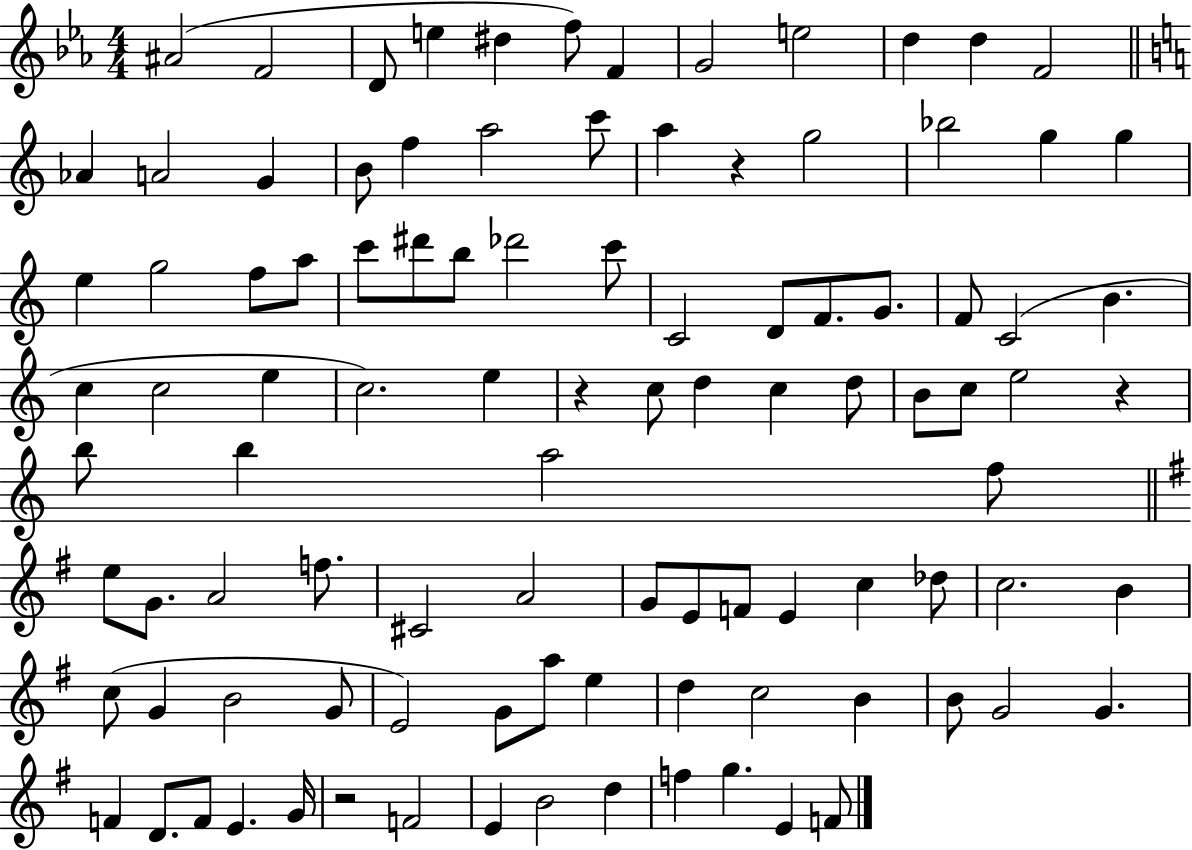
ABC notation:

X:1
T:
M:4/4
L:1/8
K:Eb
(^A4 F4 | D =e2 ^d2 f) F2 | G4 =e4 | d2 d2 F4 ||
K:C
_A2 =A4 G2 | B f2 a4 c' | a2 z2 g4 | _b4 g2 g2 |
e2 g4 f a | c' ^d' b _d'4 c' | C4 D F3/2 G3/2 | F (C4 B3 |
c2 c4 e2 | c6) e2 | z2 c d2 c2 d | B c e4 z2 |
b b2 a4 f ||
K:Em
e G3/2 A4 =f3/2 | ^C4 A4 | G E =F E2 c2 _d | c6 B2 |
(c G2 B4 G | E4) G a e2 | d2 c4 B2 | B G4 G3 |
=F2 D3/2 =F E3 G/2 | z4 =F4 | E2 B4 d2 | =f2 g3 E2 =F |]